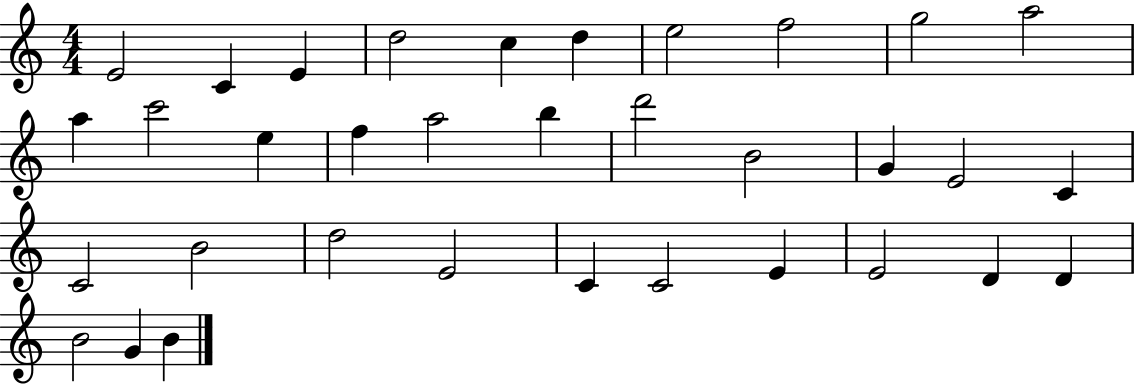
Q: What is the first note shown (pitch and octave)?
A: E4